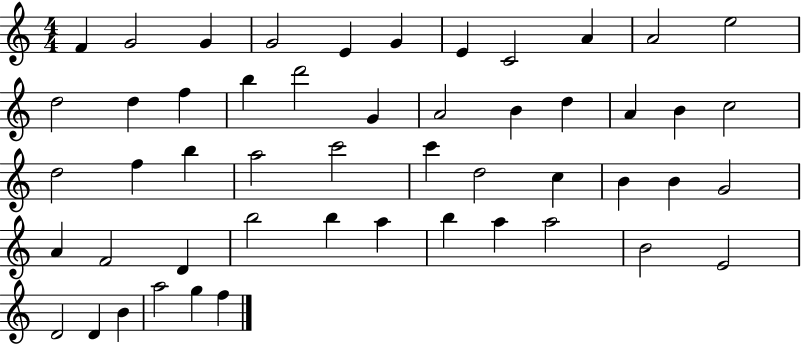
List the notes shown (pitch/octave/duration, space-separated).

F4/q G4/h G4/q G4/h E4/q G4/q E4/q C4/h A4/q A4/h E5/h D5/h D5/q F5/q B5/q D6/h G4/q A4/h B4/q D5/q A4/q B4/q C5/h D5/h F5/q B5/q A5/h C6/h C6/q D5/h C5/q B4/q B4/q G4/h A4/q F4/h D4/q B5/h B5/q A5/q B5/q A5/q A5/h B4/h E4/h D4/h D4/q B4/q A5/h G5/q F5/q